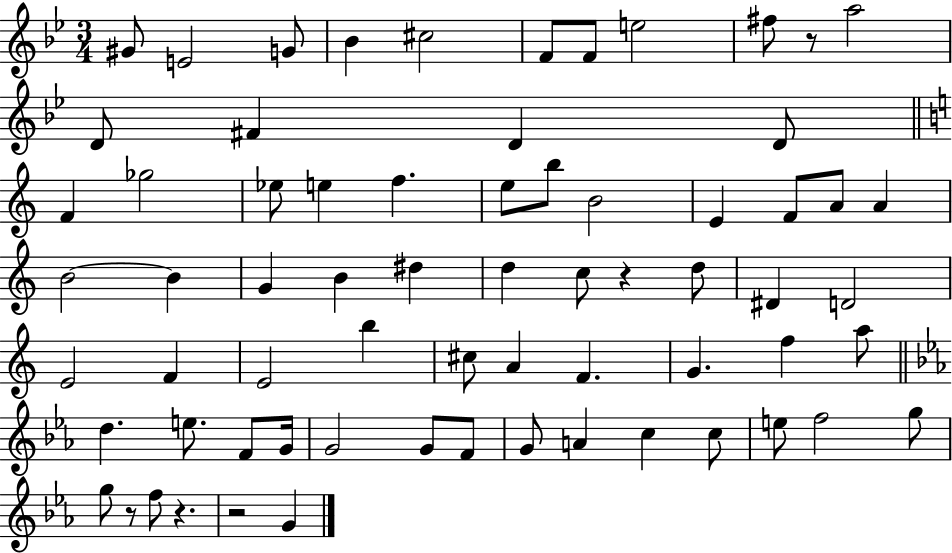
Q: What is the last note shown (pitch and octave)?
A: G4